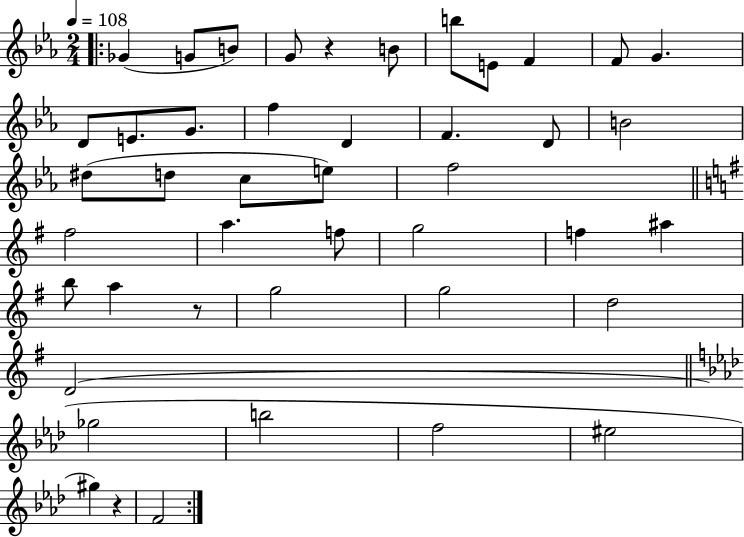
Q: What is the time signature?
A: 2/4